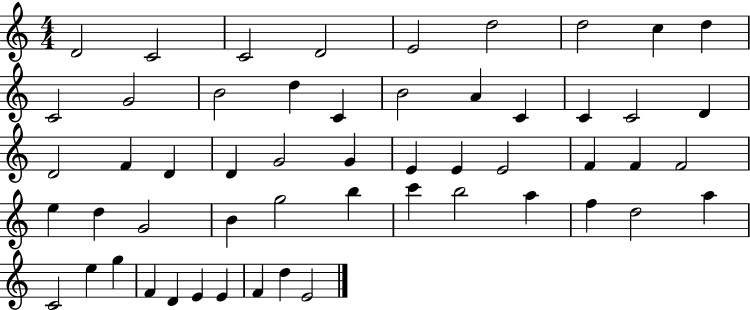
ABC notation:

X:1
T:
M:4/4
L:1/8
K:C
D4 C4 | C4 D4 | E4 d4 | d4 c2 d2 |
C4 G4 | B4 d2 C2 | B4 A2 C2 | C2 C4 D2 |
D4 F2 D2 | D2 G4 G2 | E2 E2 E4 | F2 F2 F4 |
e2 d2 G4 | B2 g4 b2 | c'2 b4 a2 | f2 d4 a2 |
C4 e2 g2 | F2 D2 E2 E2 | F2 d2 E4 |]